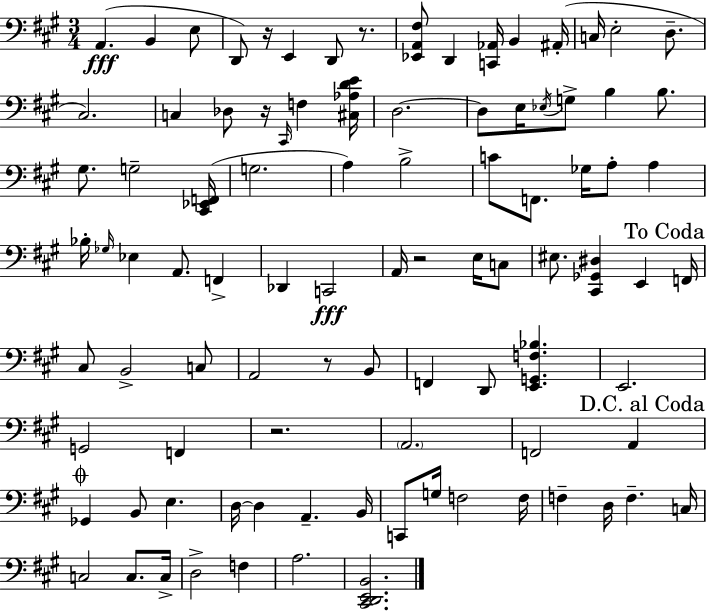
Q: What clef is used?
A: bass